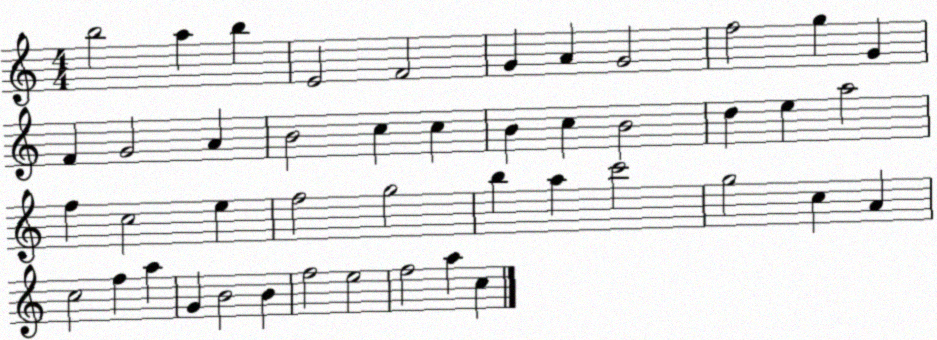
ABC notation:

X:1
T:
M:4/4
L:1/8
K:C
b4 a2 b2 | E4 F4 | G2 A2 G4 | f4 g2 G2 |
F2 G4 A2 | B4 c2 c2 | B2 c2 B4 | d2 e2 a4 |
f2 c4 e2 | f4 g4 | b2 a2 c'4 | g4 c2 A2 |
c4 f2 a2 | G2 B4 B2 | f4 e4 | f4 a2 c2 |]